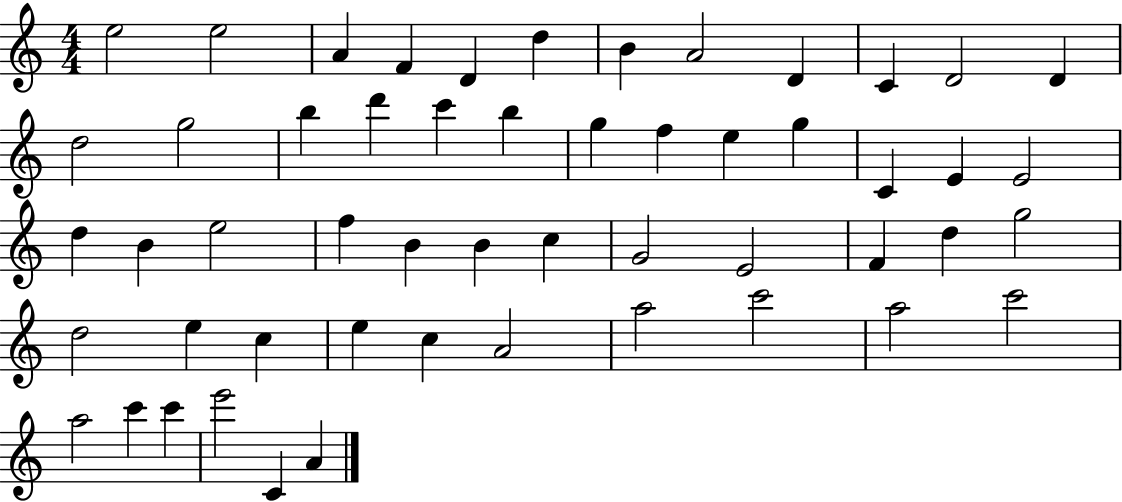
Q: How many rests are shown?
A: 0